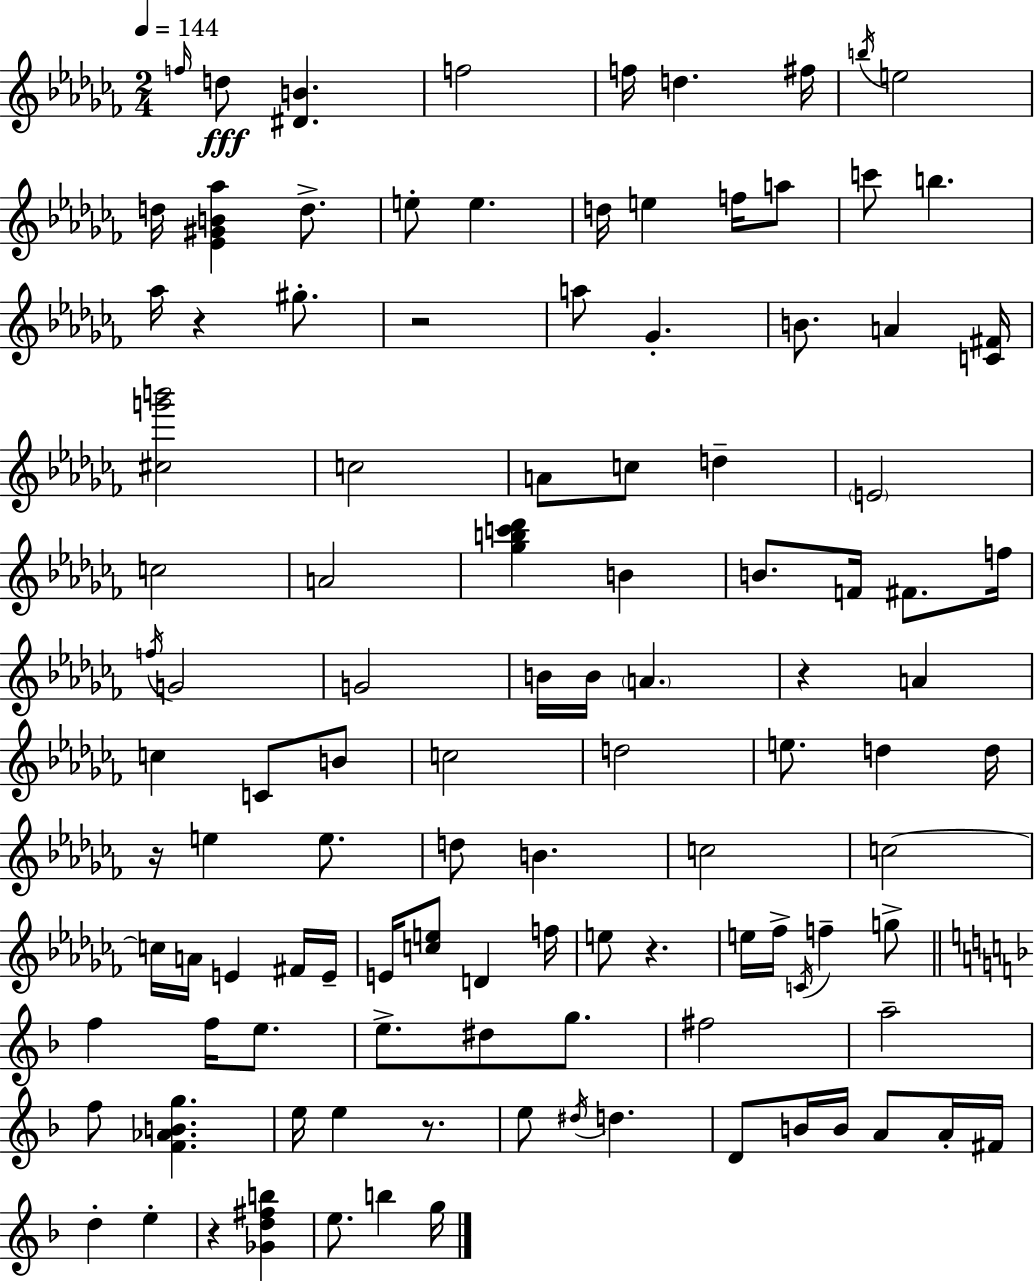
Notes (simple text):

{F5/s} D5/e [D#4,B4]/q. F5/h F5/s D5/q. F#5/s {B5/s} E5/h D5/s [Eb4,G#4,B4,Ab5]/q D5/e. E5/e E5/q. D5/s E5/q F5/s A5/e C6/e B5/q. Ab5/s R/q G#5/e. R/h A5/e Gb4/q. B4/e. A4/q [C4,F#4]/s [C#5,G6,B6]/h C5/h A4/e C5/e D5/q E4/h C5/h A4/h [Gb5,B5,C6,Db6]/q B4/q B4/e. F4/s F#4/e. F5/s {F5/s} G4/h G4/h B4/s B4/s A4/q. R/q A4/q C5/q C4/e B4/e C5/h D5/h E5/e. D5/q D5/s R/s E5/q E5/e. D5/e B4/q. C5/h C5/h C5/s A4/s E4/q F#4/s E4/s E4/s [C5,E5]/e D4/q F5/s E5/e R/q. E5/s Fb5/s {C4/s} F5/q G5/e F5/q F5/s E5/e. E5/e. D#5/e G5/e. F#5/h A5/h F5/e [F4,Ab4,B4,G5]/q. E5/s E5/q R/e. E5/e {D#5/s} D5/q. D4/e B4/s B4/s A4/e A4/s F#4/s D5/q E5/q R/q [Gb4,D5,F#5,B5]/q E5/e. B5/q G5/s